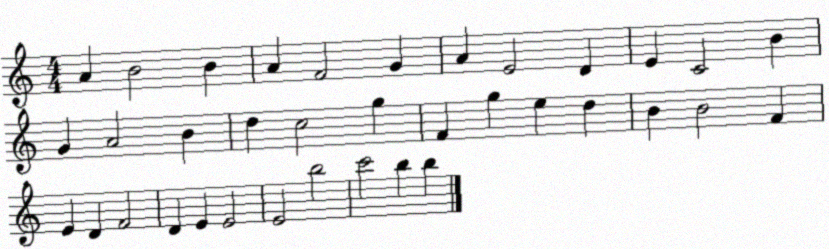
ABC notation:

X:1
T:
M:4/4
L:1/8
K:C
A2 B4 B2 | A2 F4 G2 | A2 E4 D2 | E2 C4 B2 |
G2 A4 B2 | d2 c4 g2 | F2 g2 e2 d2 | B2 B4 F2 |
E2 D2 F4 | D2 E2 E4 | E4 b4 | c'4 b2 b2 |]